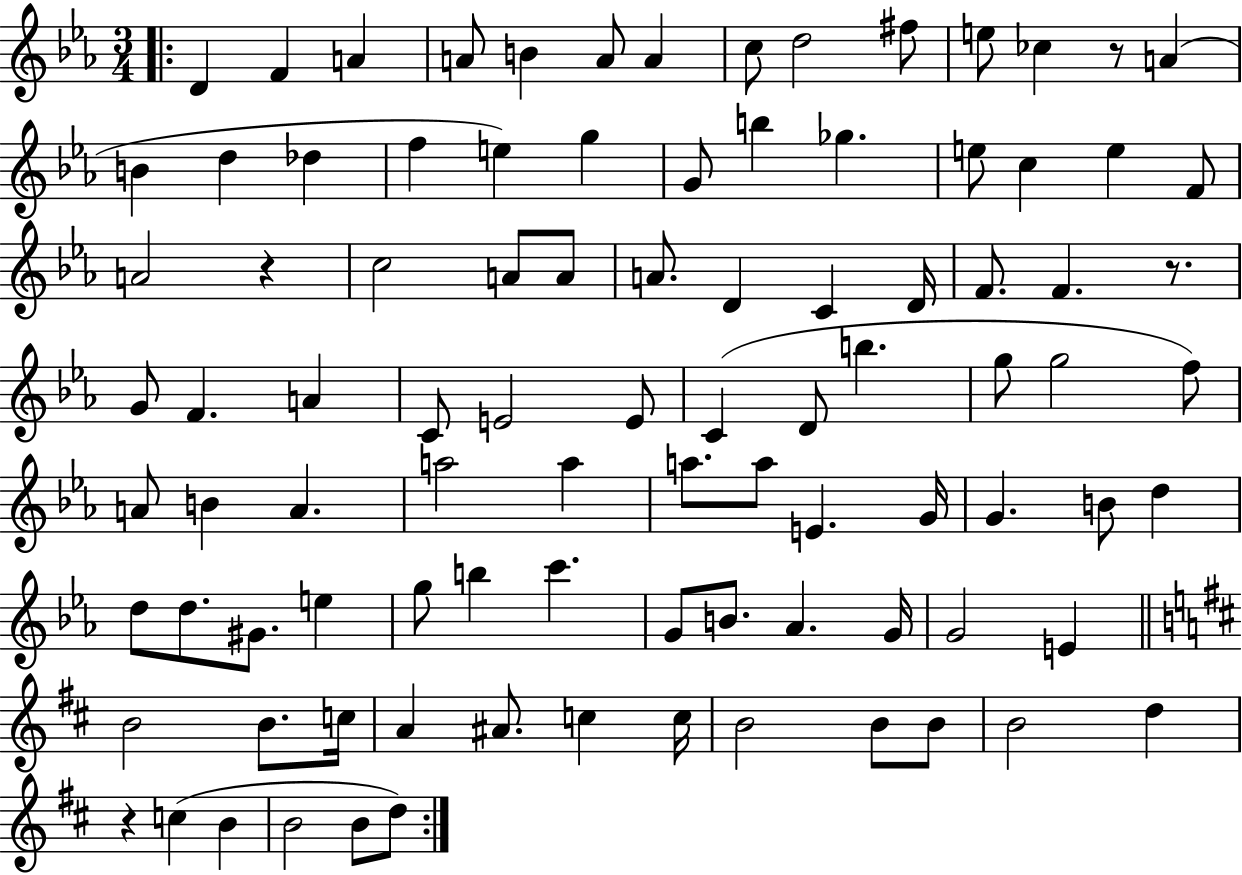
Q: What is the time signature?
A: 3/4